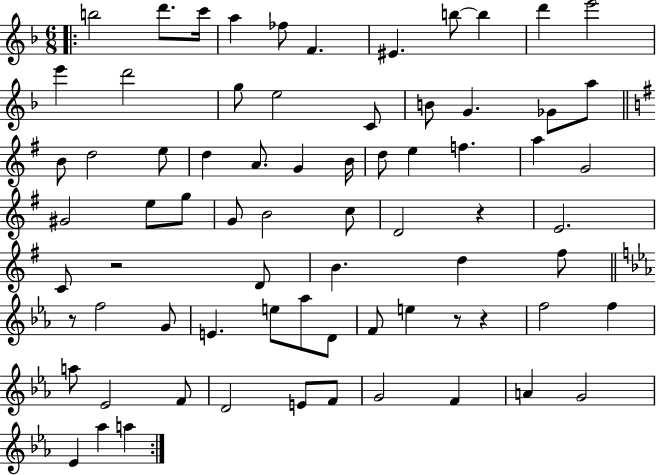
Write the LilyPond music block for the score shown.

{
  \clef treble
  \numericTimeSignature
  \time 6/8
  \key f \major
  \repeat volta 2 { \bar ".|:" b''2 d'''8. c'''16 | a''4 fes''8 f'4. | eis'4. b''8~ b''4 | d'''4 e'''2 | \break e'''4 d'''2 | g''8 e''2 c'8 | b'8 g'4. ges'8 a''8 | \bar "||" \break \key g \major b'8 d''2 e''8 | d''4 a'8. g'4 b'16 | d''8 e''4 f''4. | a''4 g'2 | \break gis'2 e''8 g''8 | g'8 b'2 c''8 | d'2 r4 | e'2. | \break c'8 r2 d'8 | b'4. d''4 fis''8 | \bar "||" \break \key ees \major r8 f''2 g'8 | e'4. e''8 aes''8 d'8 | f'8 e''4 r8 r4 | f''2 f''4 | \break a''8 ees'2 f'8 | d'2 e'8 f'8 | g'2 f'4 | a'4 g'2 | \break ees'4 aes''4 a''4 | }
}